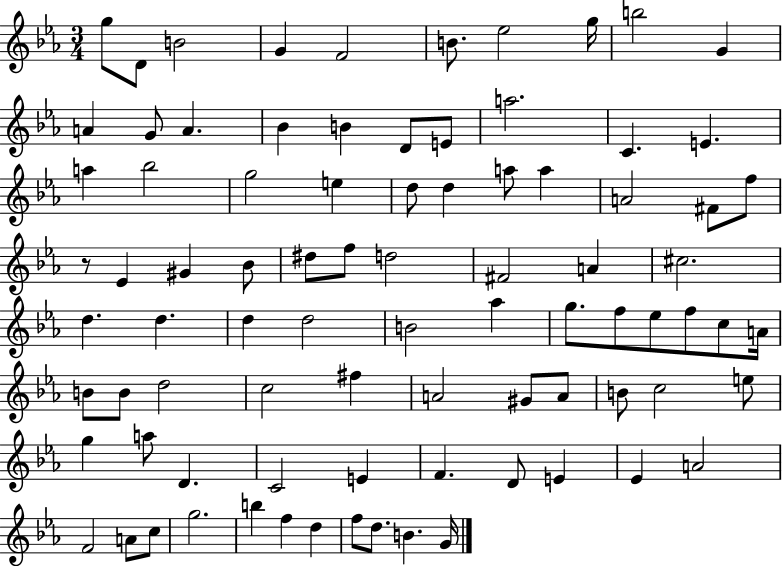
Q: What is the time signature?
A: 3/4